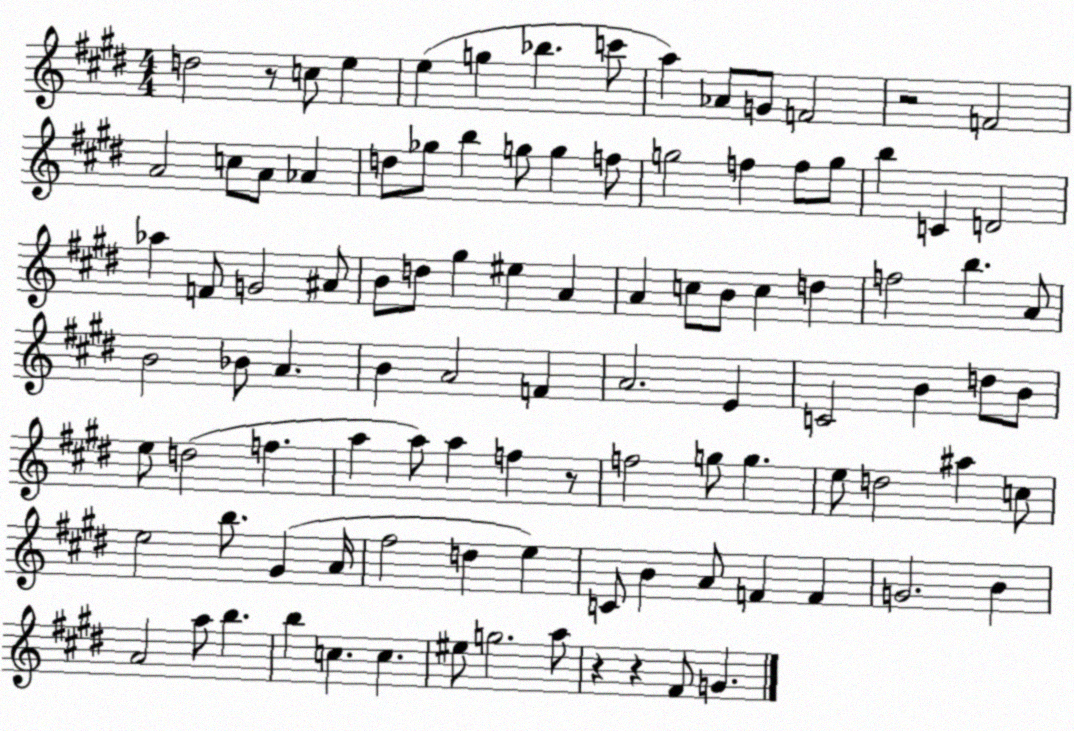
X:1
T:
M:4/4
L:1/8
K:E
=d4 z =c e2 | (e2 =g2 _b3 =c' | a2) _A =G =F4 | z4 =F4 |
A4 =c A _A2 | =d _g b2 =g =g2 =f | =g4 =f2 =f =g | b2 =C2 =D4 |
_a2 =F =G4 ^A | B =d g2 ^e2 A2 | A2 =c B =c2 =d2 | =f4 b3 A |
B4 _B A3 | B2 A4 =F2 | A6 E2 | =C4 B2 =d B |
e (=d4 =f3 | a2 a) a2 =f2 z | =f4 =g =g3 | e =d4 ^a2 =c |
e4 b3/2 (G2 A/2 | f4 =d2 e2) | =C B2 A =F2 =F2 | =G6 B2 |
A4 a b3 | b2 =c3 =c3 | ^e =g6 a | z2 z2 F =G3 |]